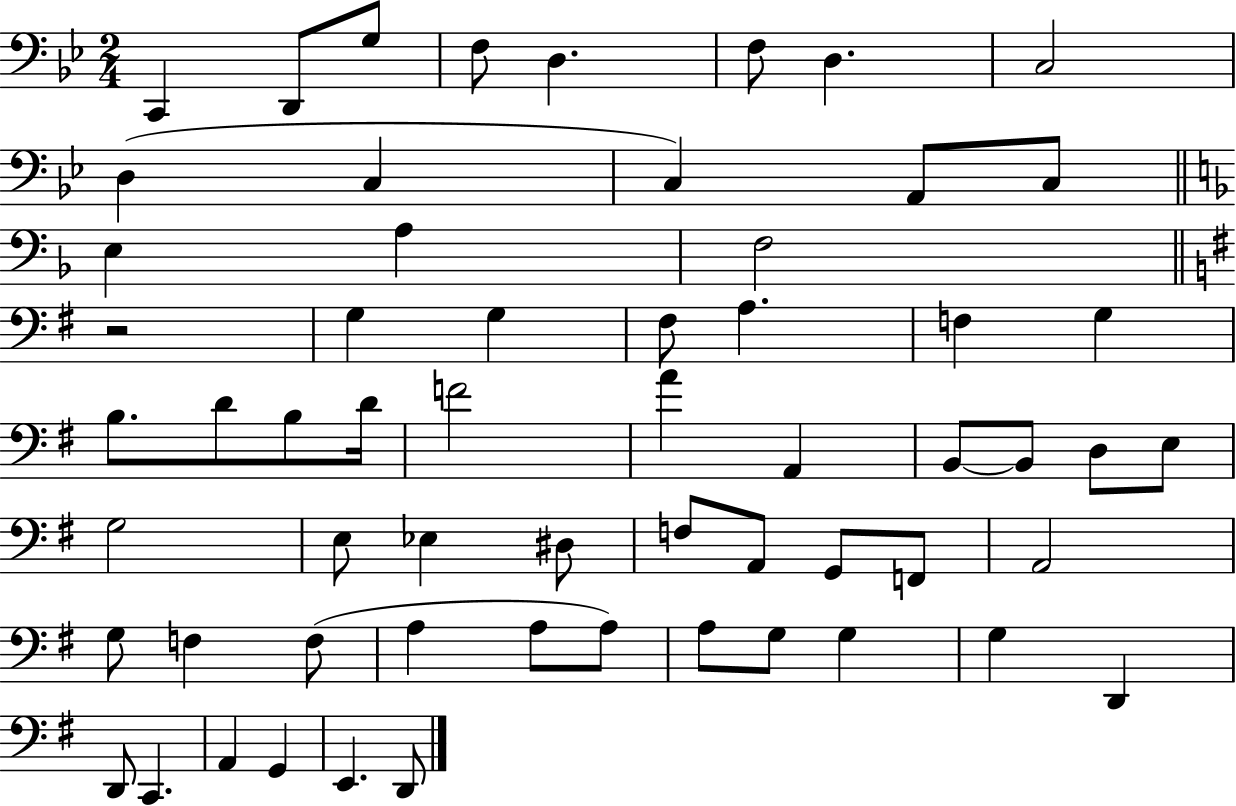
X:1
T:
M:2/4
L:1/8
K:Bb clef=bass
C,,2 D,, G, | F, D,3 | F, D,3 | C,4 |
(D,2 C,2 | C,2) A,, C, ||
K:F clef=bass
E,2 A,2 | F,4 ||
K:Em clef=bass
z4 | G,2 G,2 | F, A,3 | =F,2 G,2 |
B,3/2 D B, D/2 | =F4 | A2 A,,2 | B,,- B,, D, E, |
G,4 | E, _E,2 ^D, | =F, A,, G,, =F,, | A,,4 |
G, =F,2 (=F, | A,2 A, A,) | A, G, G,2 | G,2 D,,2 |
D,, C,,3 | A,,2 G,,2 | E,,3 D,, |]